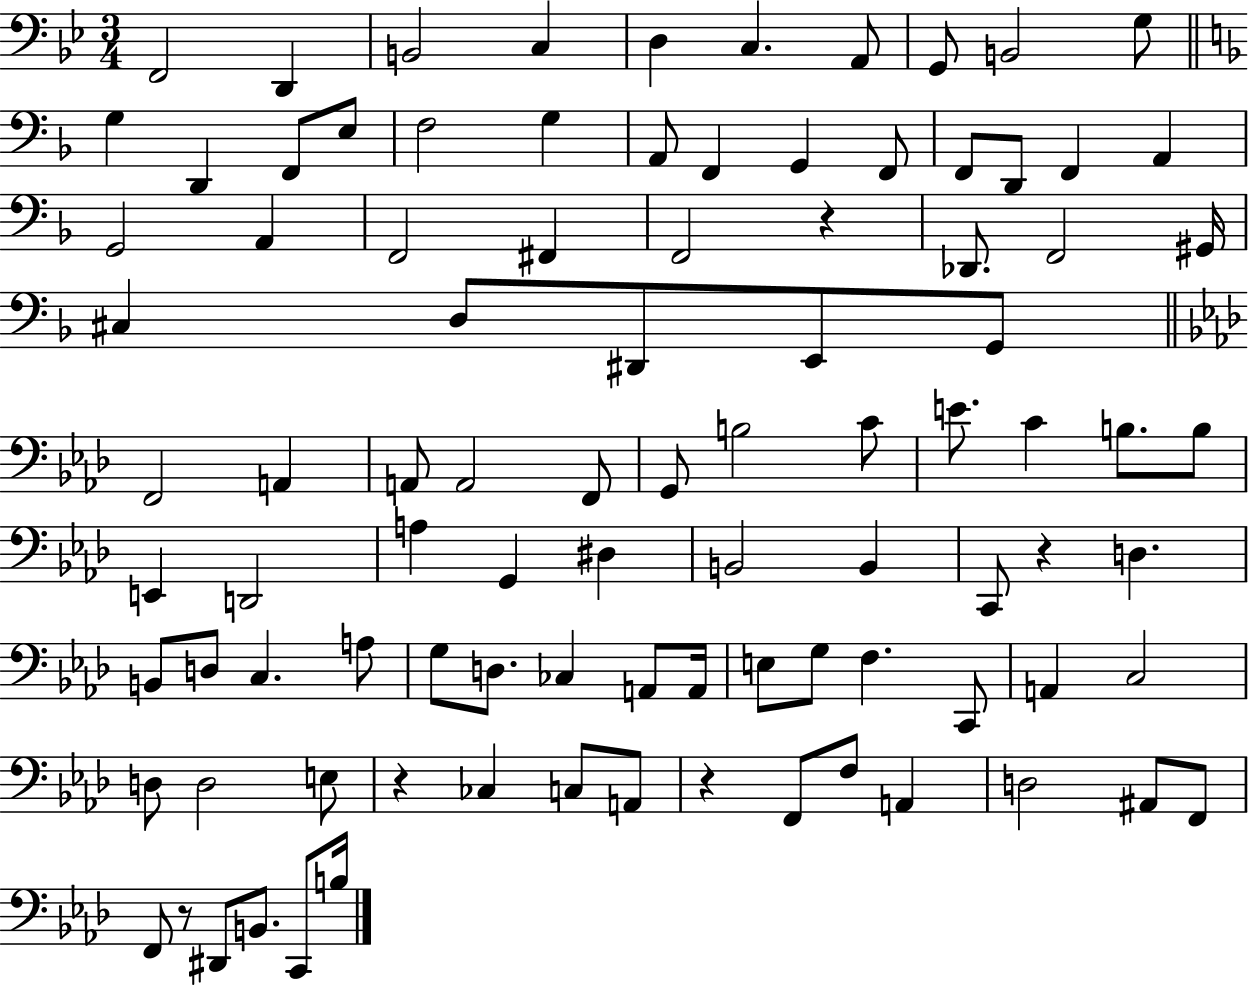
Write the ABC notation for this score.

X:1
T:
M:3/4
L:1/8
K:Bb clef=bass
F,,4 D,,2 | =B,,4 C,2 | D,2 C,3 A,, | G,, =B,,4 G, ||
K:Dm clef=bass
G,2 D,,2 F,, E, | F,4 G,2 | A,, F,,2 G,,2 F,, | F,, D,, F,,2 A,,2 |
G,,4 A,,2 | F,,4 ^F,,2 | F,,4 z2 | _D,,3/2 F,,4 ^G,,/2 |
^C,2 D, ^D,, E,, G,, ||
K:Ab clef=bass
F,,4 =A,,2 | =A,, =A,,4 F,, | G,, =B,4 C | =E3/2 C2 =B,3/2 =B, |
=E,,2 =D,,4 | =A,2 G,,2 ^D,2 | =B,,4 =B,,2 | C,, z2 =D,3 |
=B,, =D, C,3 =A, | G, =D,3/2 _C,2 =A,, =A,,/2 | =E, G, F,3 C,, | =A,,2 C,4 |
=D, =D,4 =E, | z2 _C,2 =C, =A,, | z2 F,, F, =A,,2 | =D,4 ^A,, F,, |
F,, z ^D,, =B,,3/2 C,, =B,/2 |]